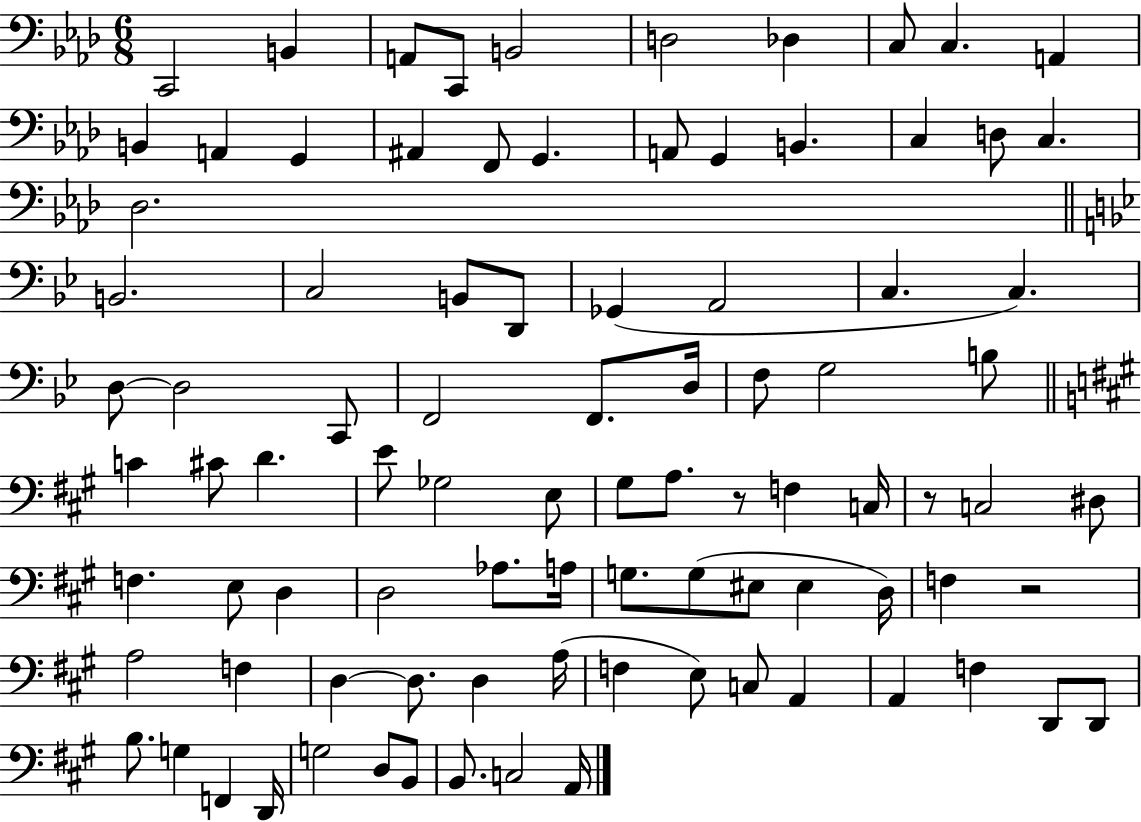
C2/h B2/q A2/e C2/e B2/h D3/h Db3/q C3/e C3/q. A2/q B2/q A2/q G2/q A#2/q F2/e G2/q. A2/e G2/q B2/q. C3/q D3/e C3/q. Db3/h. B2/h. C3/h B2/e D2/e Gb2/q A2/h C3/q. C3/q. D3/e D3/h C2/e F2/h F2/e. D3/s F3/e G3/h B3/e C4/q C#4/e D4/q. E4/e Gb3/h E3/e G#3/e A3/e. R/e F3/q C3/s R/e C3/h D#3/e F3/q. E3/e D3/q D3/h Ab3/e. A3/s G3/e. G3/e E#3/e E#3/q D3/s F3/q R/h A3/h F3/q D3/q D3/e. D3/q A3/s F3/q E3/e C3/e A2/q A2/q F3/q D2/e D2/e B3/e. G3/q F2/q D2/s G3/h D3/e B2/e B2/e. C3/h A2/s